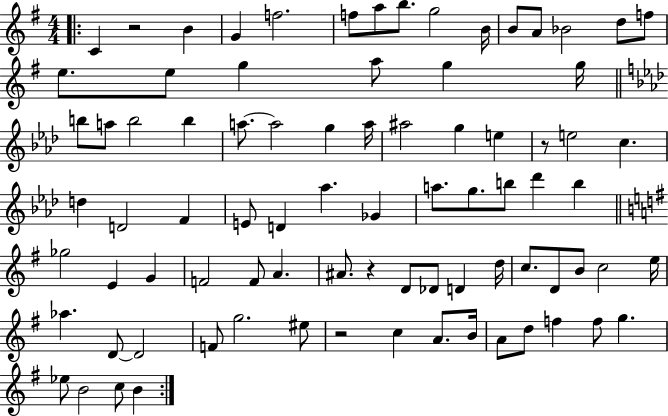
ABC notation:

X:1
T:
M:4/4
L:1/8
K:G
|: C2 z4 B2 | G2 =f6 | =f a b3/2 g4 B/2 | B A _B4 d =f |
e3/2 e g2 a g2 g/2 ||
K:Ab
=b =a =b4 =b2 | =a3/2- =a4 g2 =a/2 | ^a4 g2 =e2 | z =e4 c3 |
=d2 =D4 F2 | =E =D2 a3 _G2 | =a3/2 g3/2 =b d'2 =b2 ||
K:G
_g4 E2 =G2 | =F4 =F A3 | ^A3/2 z2 D _D =D2 =d/2 | c3/2 D B c4 e/2 |
_a3 D- D4 | =F g6 ^e | z4 c2 A3/2 B/2 | A d =f2 =f g3 |
_e B4 c B2 :|